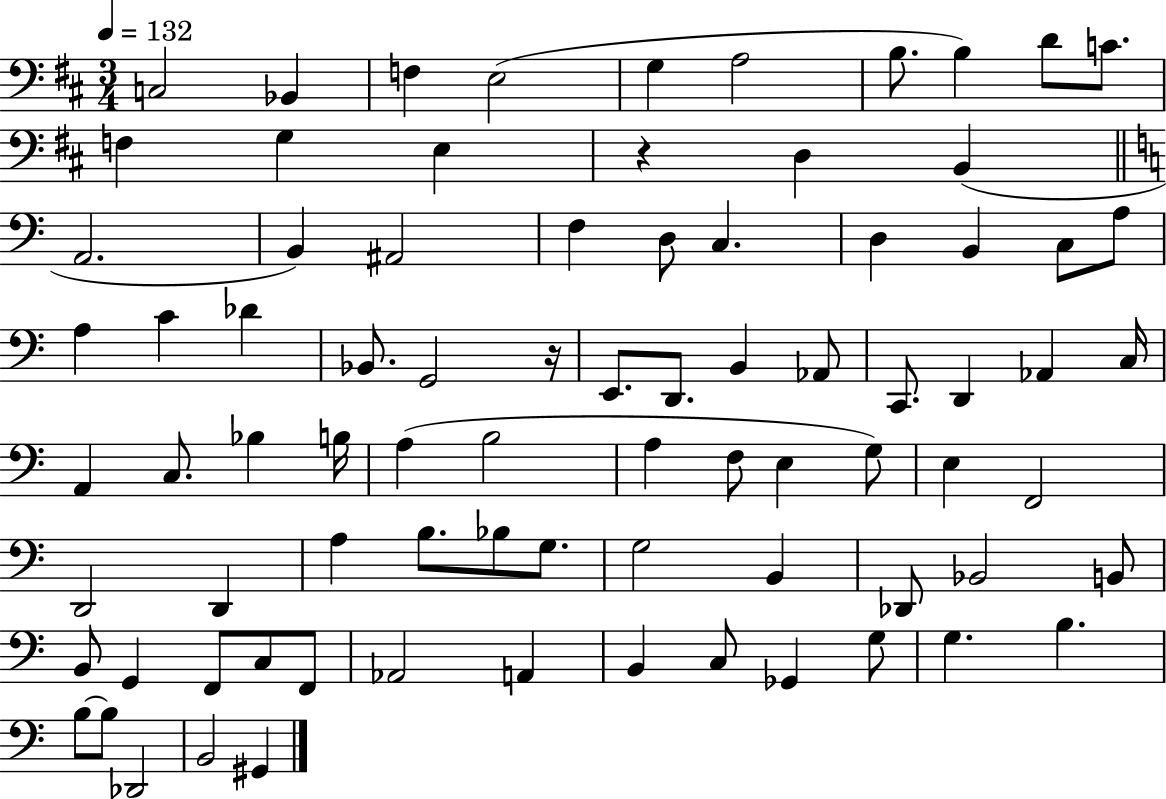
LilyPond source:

{
  \clef bass
  \numericTimeSignature
  \time 3/4
  \key d \major
  \tempo 4 = 132
  c2 bes,4 | f4 e2( | g4 a2 | b8. b4) d'8 c'8. | \break f4 g4 e4 | r4 d4 b,4( | \bar "||" \break \key c \major a,2. | b,4) ais,2 | f4 d8 c4. | d4 b,4 c8 a8 | \break a4 c'4 des'4 | bes,8. g,2 r16 | e,8. d,8. b,4 aes,8 | c,8. d,4 aes,4 c16 | \break a,4 c8. bes4 b16 | a4( b2 | a4 f8 e4 g8) | e4 f,2 | \break d,2 d,4 | a4 b8. bes8 g8. | g2 b,4 | des,8 bes,2 b,8 | \break b,8 g,4 f,8 c8 f,8 | aes,2 a,4 | b,4 c8 ges,4 g8 | g4. b4. | \break b8~ b8 des,2 | b,2 gis,4 | \bar "|."
}